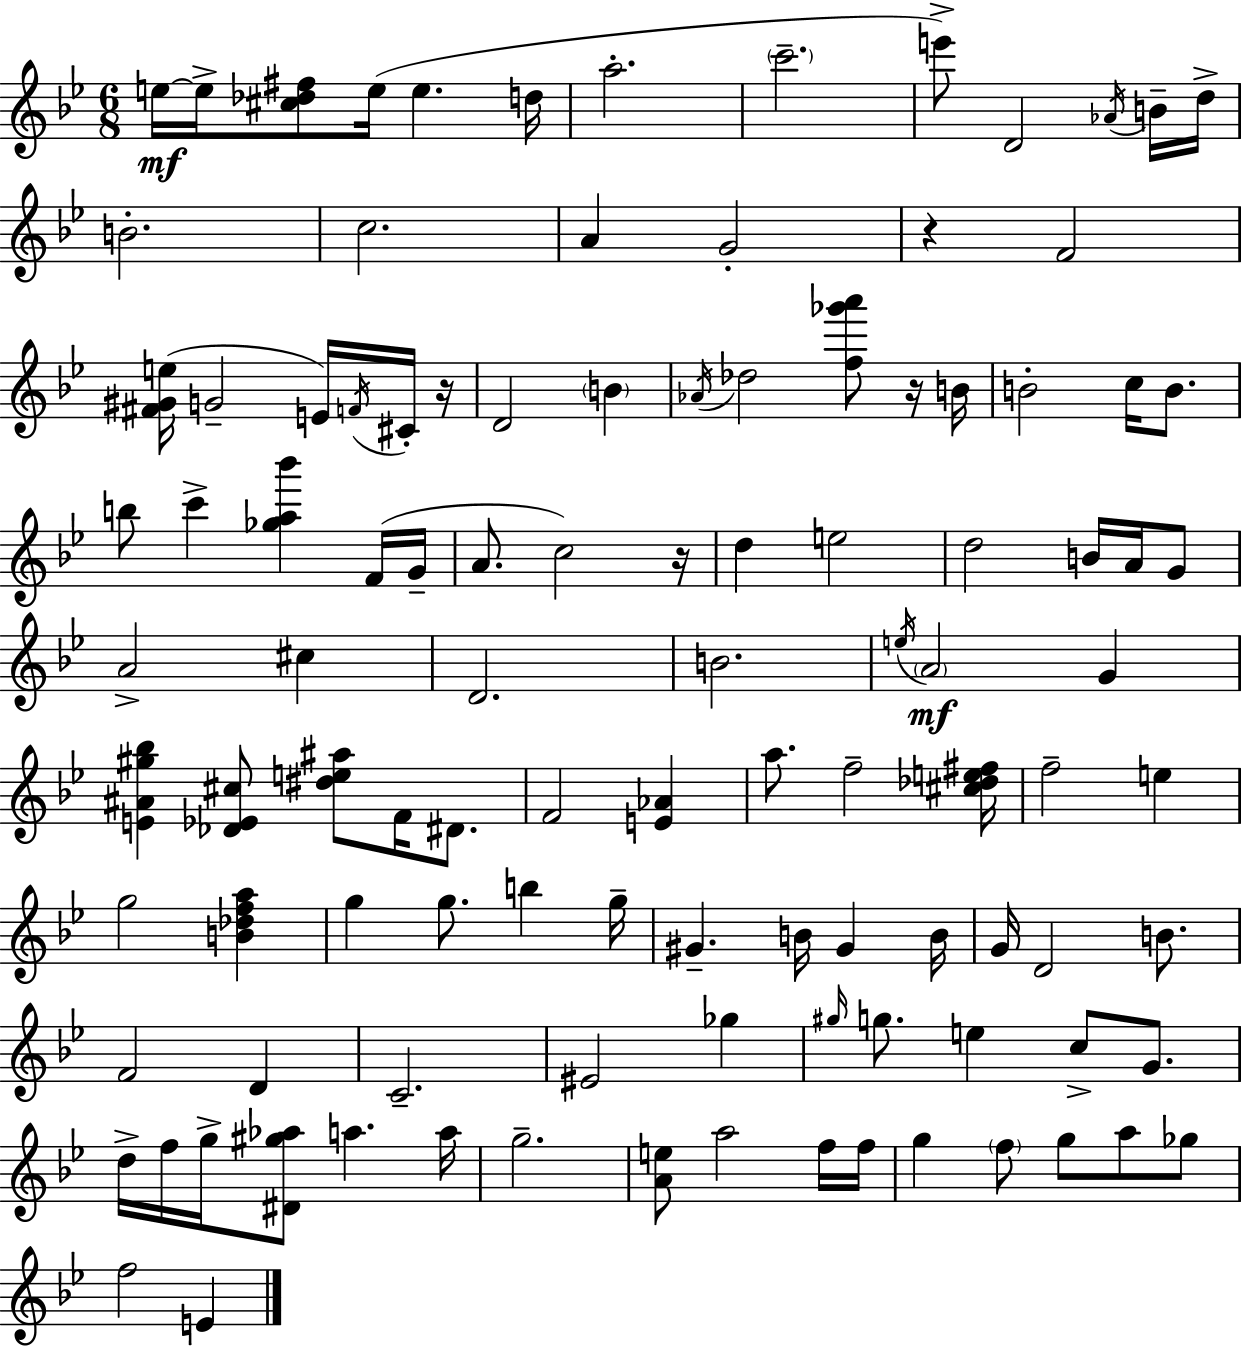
X:1
T:
M:6/8
L:1/8
K:Gm
!mf!=e/2- !accent!=e/2 [^c_d^f] (=e/2 =e3 =d/2 | .a6 | !tenuto!c'6 | !accent!=e') D4 {/_A/2} !tenuto!=B/2 !accent!d/2 |
.=B6 | c6 | A2 .G4 | z2 F4 |
([^F^G=e]/2 !tenuto!=G4 =E/2) {/=F/2} .^C/2 z/2 | D4 =B2 | {/_A/2} _d4 [f_g'=a'] z/2 =B/2 | .=B4 c/2 =B3/2 |
=b !accent!c'2 [_ga_b']2 (F/2 !tenuto!=G/2 | A3/2 c4) z/2 | d2 =e4 | d4 =B/2 A/2 G |
!accent!A4 ^c2 | D6 | =B6 | {/=e/2} !mf!A4 G2 |
[=E^A^gb]2 [_D_E^c] [^d=e^a] F/2 ^D3/2 | F4 [=E_A]2 | a3/2 !tenuto!f4 [^c_d=e^f]/2 | !tenuto!f4 =e2 |
g4 [=B_dfa]2 | g2 g3/2 =b2 !tenuto!g/2 | !tenuto!^G3 =B/2 ^G2 =B/2 | G/2 D4 =B3/2 |
F4 D2 | !tenuto!C6 | ^E4 _g2 | {^g/2} =g3/2 =e2 !accent!c =G3/2 |
!accent!d/2 f/2 !accent!g/2 [^D^g_a] =a3 =a/2 | !tenuto!g6 | [A=e] a4 f/2 f/2 | g2 f g a _g |
f4 =E2 |]